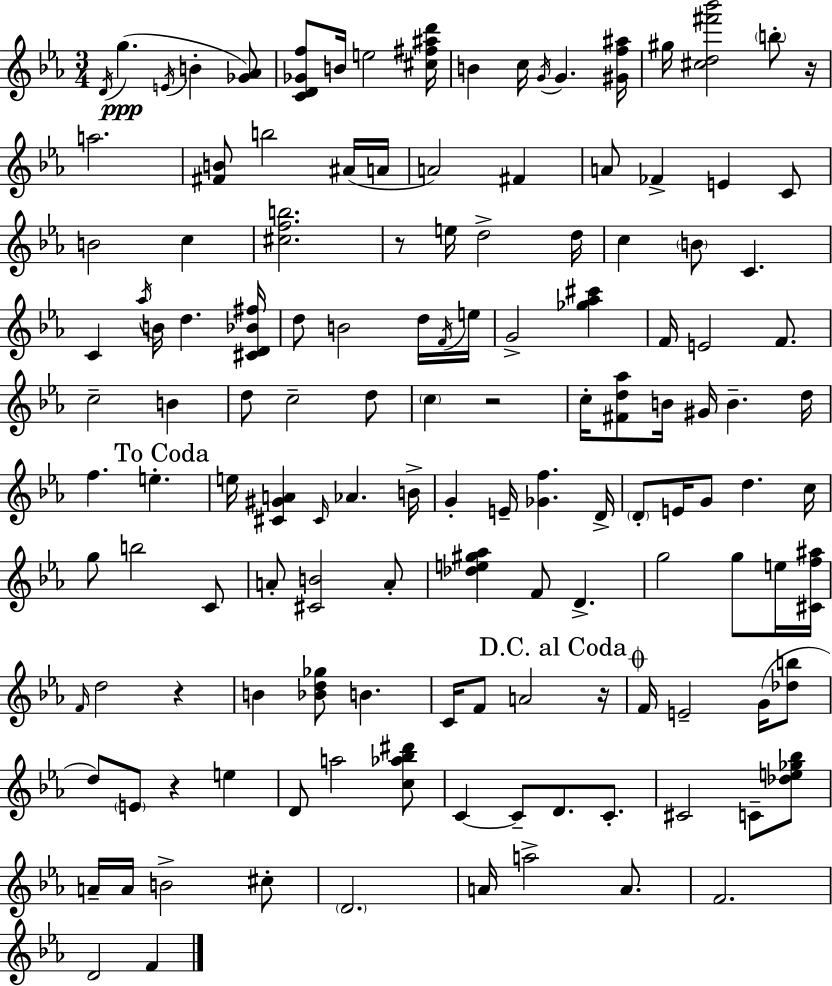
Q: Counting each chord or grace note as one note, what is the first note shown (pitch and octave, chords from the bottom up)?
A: D4